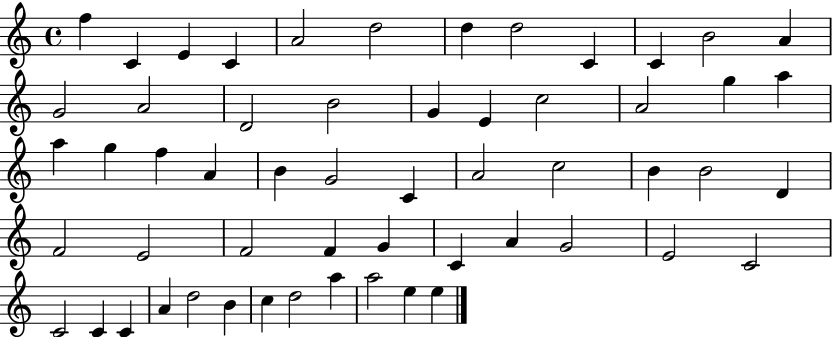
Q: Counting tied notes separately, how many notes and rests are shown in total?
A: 56